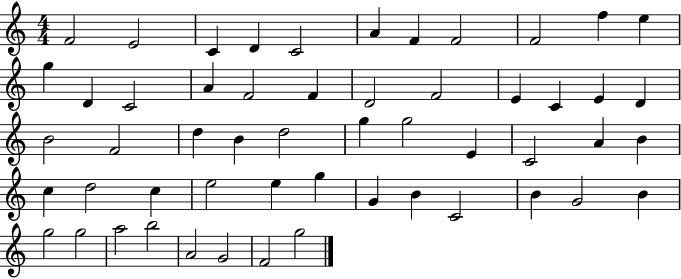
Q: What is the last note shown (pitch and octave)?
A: G5